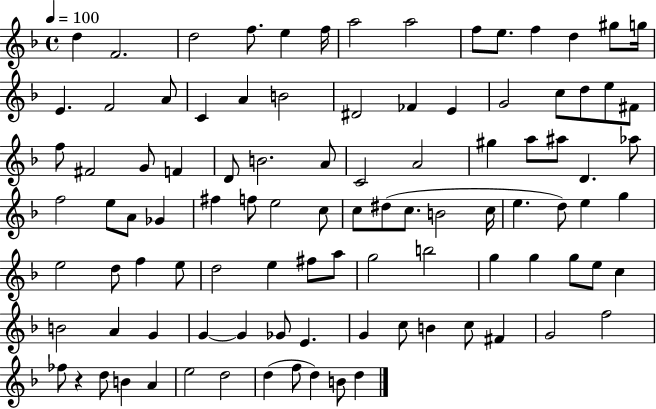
{
  \clef treble
  \time 4/4
  \defaultTimeSignature
  \key f \major
  \tempo 4 = 100
  d''4 f'2. | d''2 f''8. e''4 f''16 | a''2 a''2 | f''8 e''8. f''4 d''4 gis''8 g''16 | \break e'4. f'2 a'8 | c'4 a'4 b'2 | dis'2 fes'4 e'4 | g'2 c''8 d''8 e''8 fis'8 | \break f''8 fis'2 g'8 f'4 | d'8 b'2. a'8 | c'2 a'2 | gis''4 a''8 ais''8 d'4. aes''8 | \break f''2 e''8 a'8 ges'4 | fis''4 f''8 e''2 c''8 | c''8 dis''8( c''8. b'2 c''16 | e''4. d''8) e''4 g''4 | \break e''2 d''8 f''4 e''8 | d''2 e''4 fis''8 a''8 | g''2 b''2 | g''4 g''4 g''8 e''8 c''4 | \break b'2 a'4 g'4 | g'4~ g'4 ges'8 e'4. | g'4 c''8 b'4 c''8 fis'4 | g'2 f''2 | \break fes''8 r4 d''8 b'4 a'4 | e''2 d''2 | d''4( f''8 d''4) b'8 d''4 | \bar "|."
}